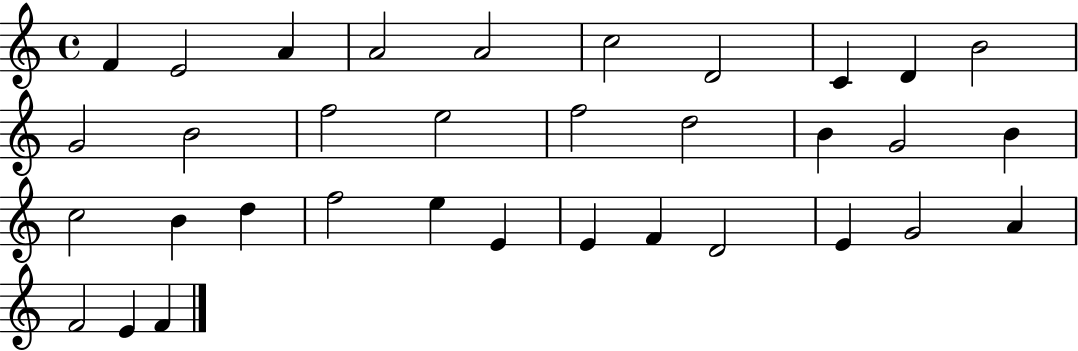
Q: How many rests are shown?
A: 0